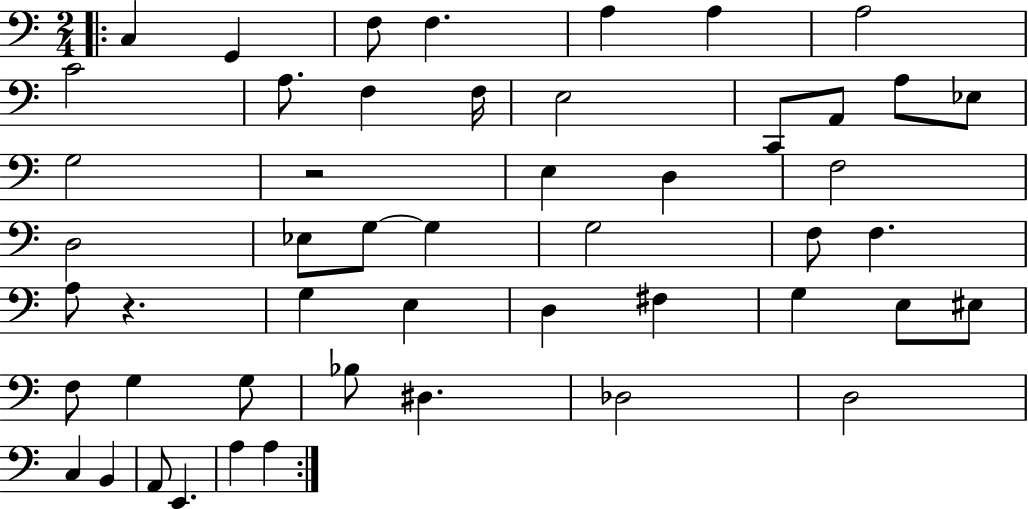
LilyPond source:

{
  \clef bass
  \numericTimeSignature
  \time 2/4
  \key c \major
  \repeat volta 2 { \bar ".|:" c4 g,4 | f8 f4. | a4 a4 | a2 | \break c'2 | a8. f4 f16 | e2 | c,8 a,8 a8 ees8 | \break g2 | r2 | e4 d4 | f2 | \break d2 | ees8 g8~ g4 | g2 | f8 f4. | \break a8 r4. | g4 e4 | d4 fis4 | g4 e8 eis8 | \break f8 g4 g8 | bes8 dis4. | des2 | d2 | \break c4 b,4 | a,8 e,4. | a4 a4 | }
}